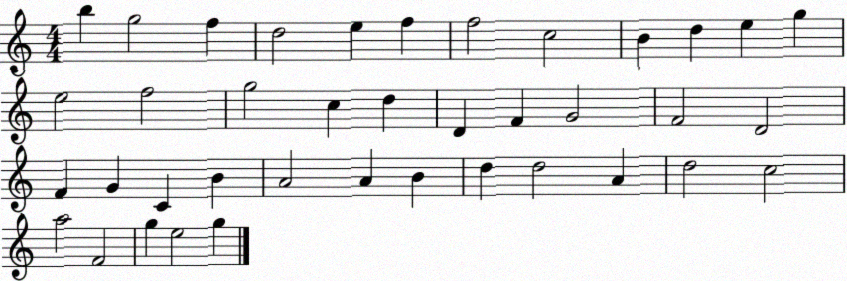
X:1
T:
M:4/4
L:1/8
K:C
b2 g4 f2 | d4 e2 f2 | f4 c4 | B2 d2 e2 g2 |
e4 f4 | g4 c2 d2 | D2 F2 G4 | F4 D4 |
F2 G2 C2 B2 | A4 A2 B2 | d2 d4 A2 | d4 c4 |
a4 F4 | g2 e4 g2 |]